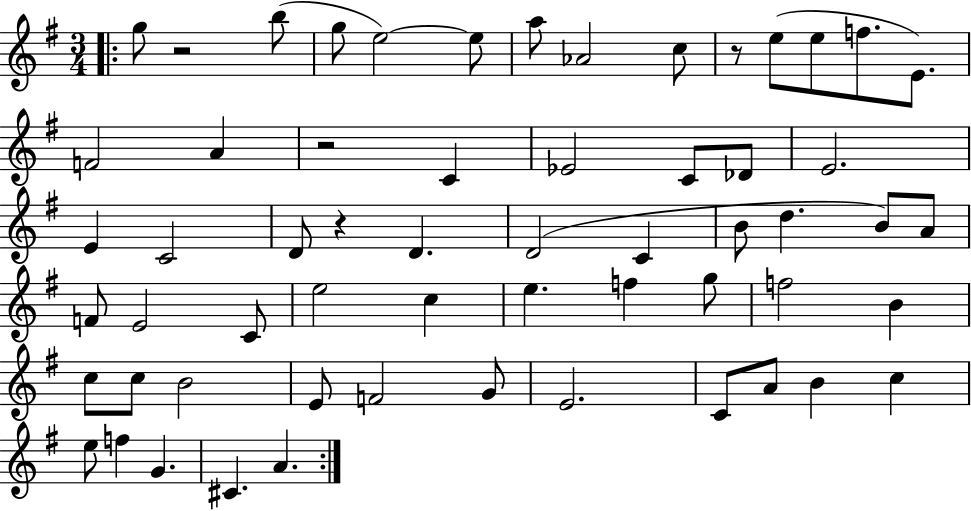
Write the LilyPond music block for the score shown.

{
  \clef treble
  \numericTimeSignature
  \time 3/4
  \key g \major
  \repeat volta 2 { \bar ".|:" g''8 r2 b''8( | g''8 e''2~) e''8 | a''8 aes'2 c''8 | r8 e''8( e''8 f''8. e'8.) | \break f'2 a'4 | r2 c'4 | ees'2 c'8 des'8 | e'2. | \break e'4 c'2 | d'8 r4 d'4. | d'2( c'4 | b'8 d''4. b'8) a'8 | \break f'8 e'2 c'8 | e''2 c''4 | e''4. f''4 g''8 | f''2 b'4 | \break c''8 c''8 b'2 | e'8 f'2 g'8 | e'2. | c'8 a'8 b'4 c''4 | \break e''8 f''4 g'4. | cis'4. a'4. | }
}